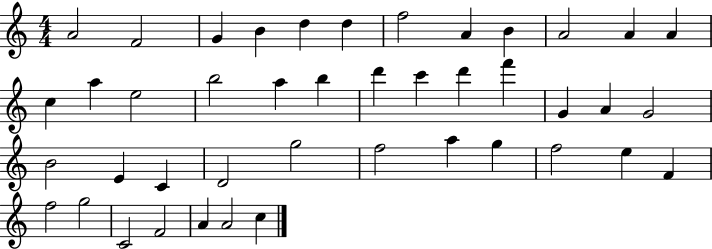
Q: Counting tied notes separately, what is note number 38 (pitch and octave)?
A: G5